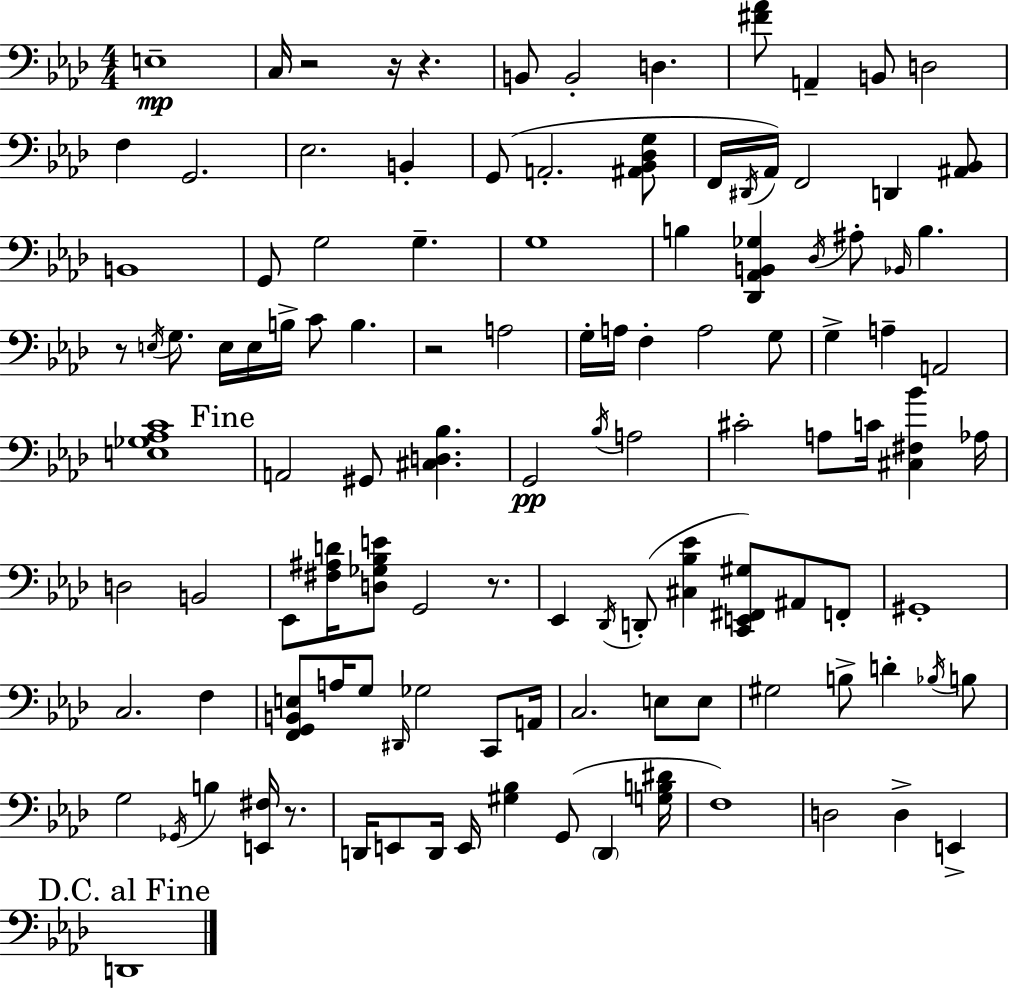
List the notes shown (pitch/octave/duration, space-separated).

E3/w C3/s R/h R/s R/q. B2/e B2/h D3/q. [F#4,Ab4]/e A2/q B2/e D3/h F3/q G2/h. Eb3/h. B2/q G2/e A2/h. [A#2,Bb2,Db3,G3]/e F2/s {D#2/s} Ab2/s F2/h D2/q [A#2,Bb2]/e B2/w G2/e G3/h G3/q. G3/w B3/q [Db2,Ab2,B2,Gb3]/q {Db3/s} A#3/e {Bb2/s} B3/q. R/e {E3/s} G3/e. E3/s E3/s B3/s C4/e B3/q. R/h A3/h G3/s A3/s F3/q A3/h G3/e G3/q A3/q A2/h [E3,Gb3,Ab3,C4]/w A2/h G#2/e [C#3,D3,Bb3]/q. G2/h {Bb3/s} A3/h C#4/h A3/e C4/s [C#3,F#3,Bb4]/q Ab3/s D3/h B2/h Eb2/e [F#3,A#3,D4]/s [D3,Gb3,Bb3,E4]/e G2/h R/e. Eb2/q {Db2/s} D2/e [C#3,Bb3,Eb4]/q [C2,E2,F#2,G#3]/e A#2/e F2/e G#2/w C3/h. F3/q [F2,G2,B2,E3]/e A3/s G3/e {D#2/s} Gb3/h C2/e A2/s C3/h. E3/e E3/e G#3/h B3/e D4/q {Bb3/s} B3/e G3/h {Gb2/s} B3/q [E2,F#3]/s R/e. D2/s E2/e D2/s E2/s [G#3,Bb3]/q G2/e D2/q [G3,B3,D#4]/s F3/w D3/h D3/q E2/q D2/w